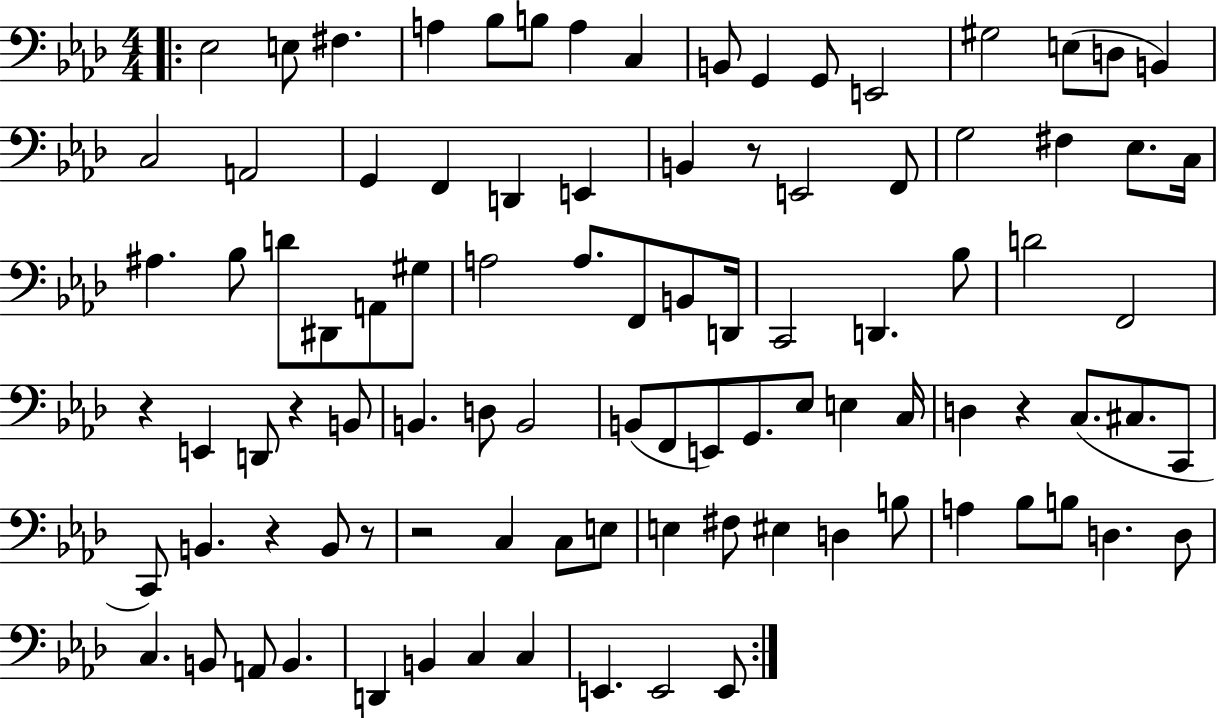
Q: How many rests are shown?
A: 7